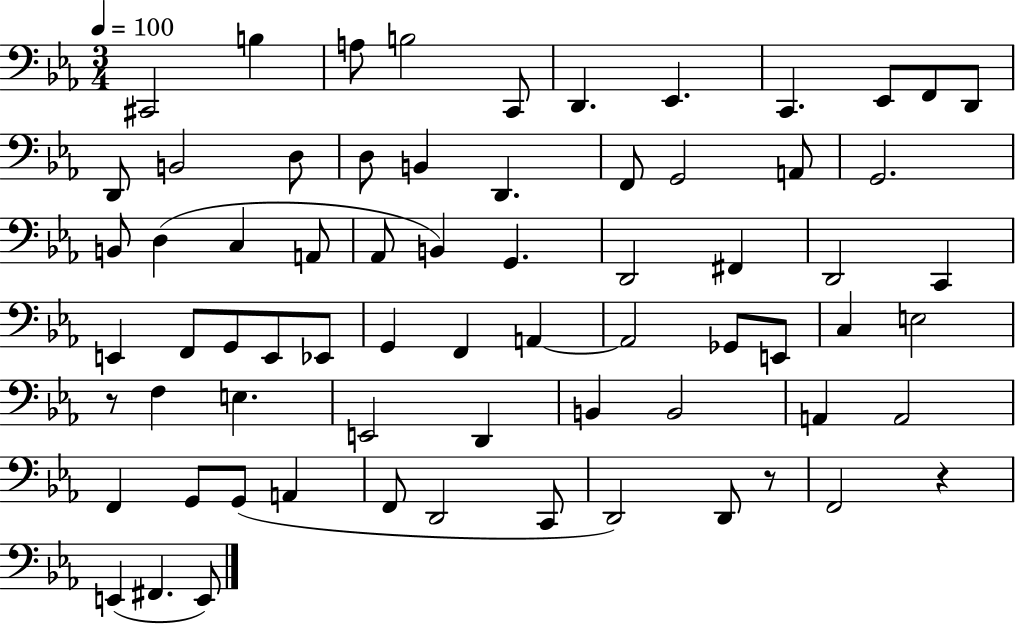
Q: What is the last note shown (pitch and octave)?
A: E2